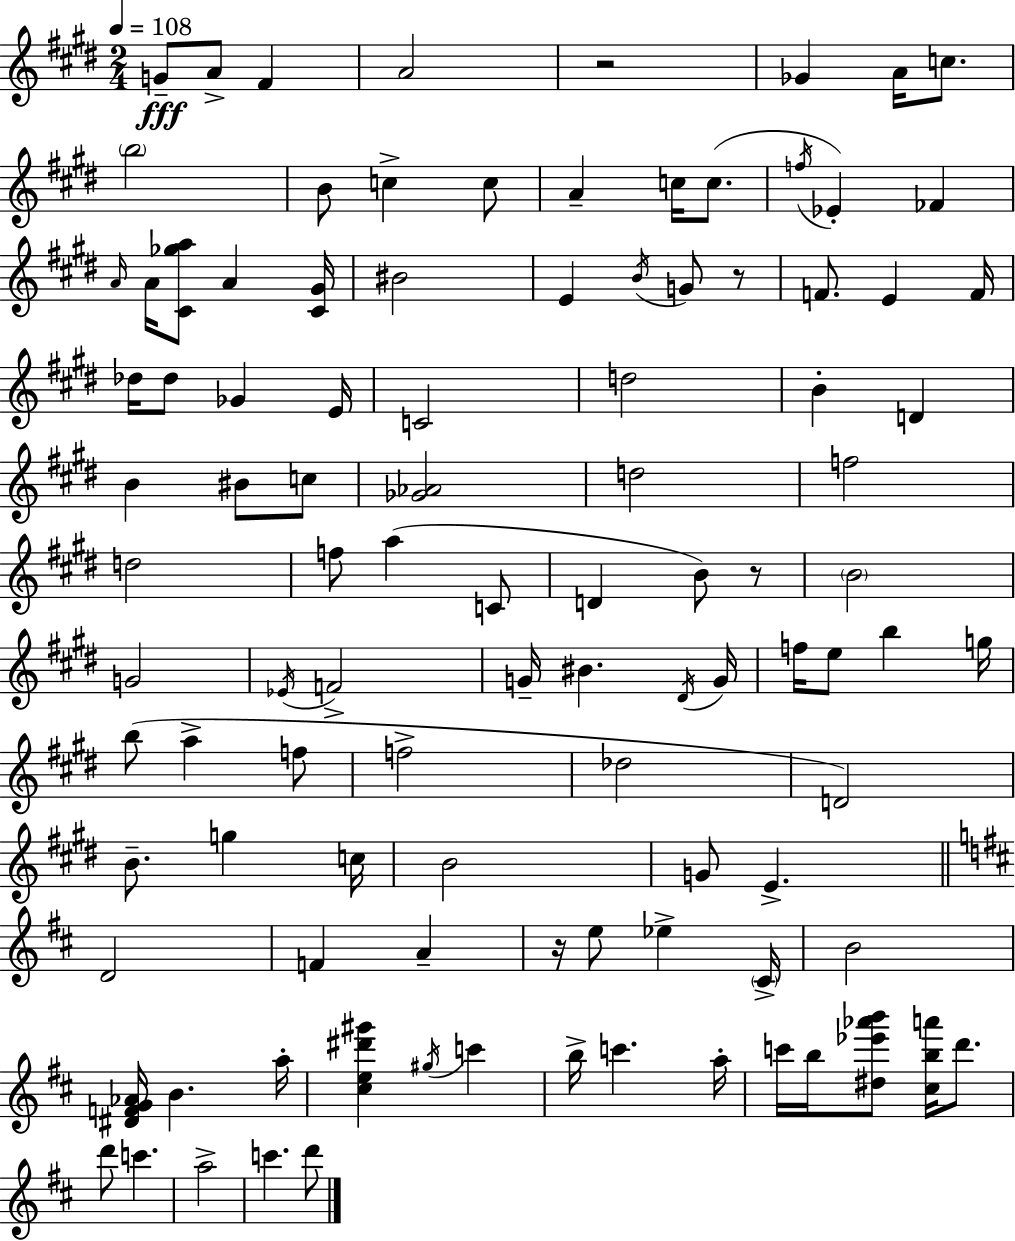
G4/e A4/e F#4/q A4/h R/h Gb4/q A4/s C5/e. B5/h B4/e C5/q C5/e A4/q C5/s C5/e. {F5/s} Eb4/q Fb4/q {A4/s} A4/s [C#4,Gb5,A5]/e A4/q [C#4,G#4]/s B#4/h E4/q {B4/s} G4/e R/e F4/e. E4/q F4/s Db5/s Db5/e Gb4/q E4/s C4/h D5/h B4/q D4/q B4/q B#4/e C5/e [Gb4,Ab4]/h D5/h F5/h D5/h F5/e A5/q C4/e D4/q B4/e R/e B4/h G4/h {Eb4/s} F4/h G4/s B#4/q. {D#4/s} G4/s F5/s E5/e B5/q G5/s B5/e A5/q F5/e F5/h Db5/h D4/h B4/e. G5/q C5/s B4/h G4/e E4/q. D4/h F4/q A4/q R/s E5/e Eb5/q C#4/s B4/h [D#4,F4,G4,Ab4]/s B4/q. A5/s [C#5,E5,D#6,G#6]/q {G#5/s} C6/q B5/s C6/q. A5/s C6/s B5/s [D#5,Eb6,Ab6,B6]/e [C#5,B5,A6]/s D6/e. D6/e C6/q. A5/h C6/q. D6/e